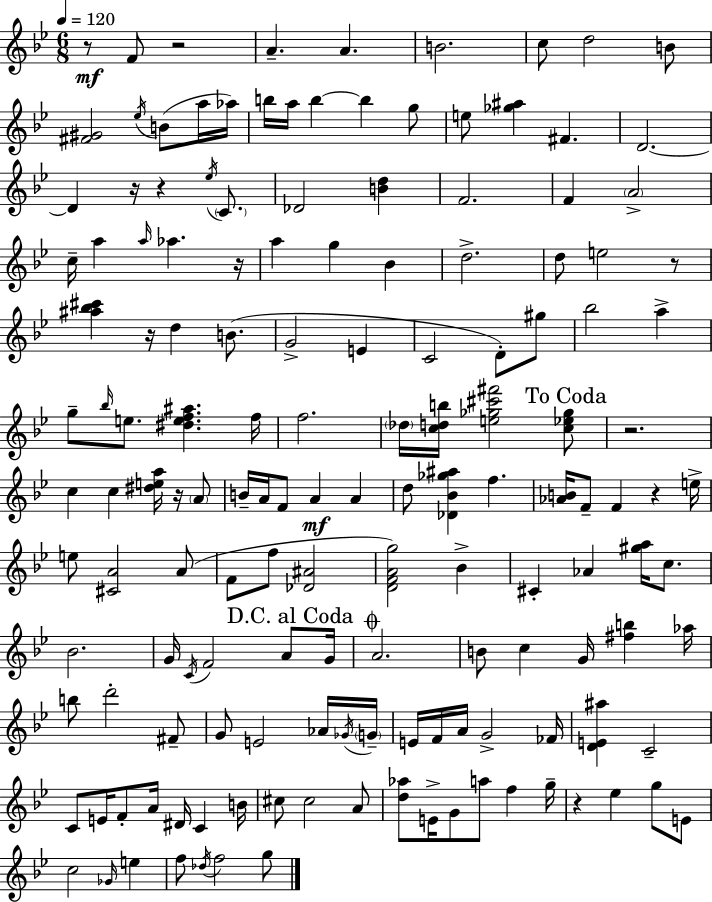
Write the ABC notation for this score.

X:1
T:
M:6/8
L:1/8
Q:1/4=120
K:Bb
!mf!z F z4 | !tenuto!A3 A3 | =B6 | c d4 =B |
[^F^G]4 {/e/2} (=B a/2 _a/2) | =b/2 a/2 =b2- =b2 g | =e [_g^a]2 ^F3 | D6- |
D2 z/2 z2 {/e/2} C3/2 | _D4 [=B=d]2 | F6 | F2 !accent!A4 |
!tenuto!c/2 a2 {a/2} _a3 z/2 | a2 g2 B2 | !accent!d6 | d =e4 z |
[^ab^c']2 z/2 d2 (=B3/2 | !accent!G4 =E2 | C4 .D) ^g | b4 !accent!a2 |
!tenuto!g {b/2} =e3/2 [^d=ef^a]3 f/2 | f6 | _d/2 [c=d=b]/2 [=e_g^c'^f']4 [=c_e_g] "^To Coda"| z6 |
c2 c2 [^d=ea]/2 z/2 A | !tenuto!=B/2 A/2 F !mf!A2 A2 | d [_DB_g^a]2 f3 | [_A=B]/2 !tenuto!F F2 z2 !accent!=e/2 |
=e [^CA]4 (A | F f [_D^A]4 | [DFAg]4) !accent!B2 | .^C2 _A2 [^g=a]/2 =c3/2 |
B6 | G/2 {/C/2} F4 A G/2 "^D.C. al Coda"| !coda!A6 | =B c2 G/2 [^f=b]2 _a/2 |
=b .d'4 !tenuto!^F | G =E4 _A/2 {/_G/2} !tenuto!=G/2 | =E/2 F/2 A/2 !accent!G4 _F/2 | [D=E^a]2 !tenuto!C4 |
C =E/2 .F A/2 ^D/2 C2 =B/2 | ^c ^c4 A | [d_a] !accent!=E/2 G =a f2 !tenuto!g/2 | z2 e2 g =E |
c4 {_G/2} =e2 | f {/_d/2} f4 g |]